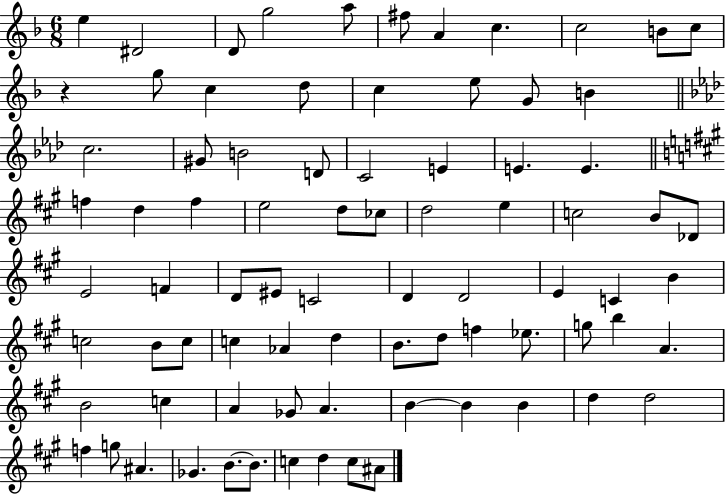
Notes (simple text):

E5/q D#4/h D4/e G5/h A5/e F#5/e A4/q C5/q. C5/h B4/e C5/e R/q G5/e C5/q D5/e C5/q E5/e G4/e B4/q C5/h. G#4/e B4/h D4/e C4/h E4/q E4/q. E4/q. F5/q D5/q F5/q E5/h D5/e Cb5/e D5/h E5/q C5/h B4/e Db4/e E4/h F4/q D4/e E#4/e C4/h D4/q D4/h E4/q C4/q B4/q C5/h B4/e C5/e C5/q Ab4/q D5/q B4/e. D5/e F5/q Eb5/e. G5/e B5/q A4/q. B4/h C5/q A4/q Gb4/e A4/q. B4/q B4/q B4/q D5/q D5/h F5/q G5/e A#4/q. Gb4/q. B4/e. B4/e. C5/q D5/q C5/e A#4/e